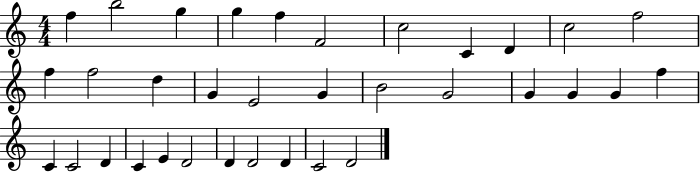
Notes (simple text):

F5/q B5/h G5/q G5/q F5/q F4/h C5/h C4/q D4/q C5/h F5/h F5/q F5/h D5/q G4/q E4/h G4/q B4/h G4/h G4/q G4/q G4/q F5/q C4/q C4/h D4/q C4/q E4/q D4/h D4/q D4/h D4/q C4/h D4/h